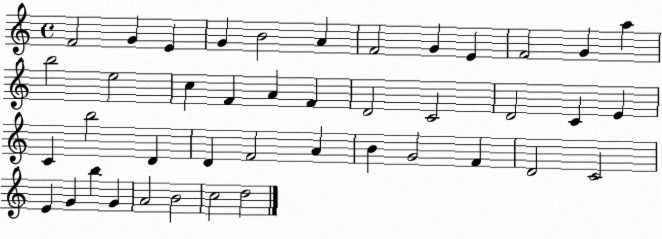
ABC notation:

X:1
T:
M:C
L:1/8
K:C
F4 G2 E2 | G2 B4 A2 | F4 G2 E2 | F4 G2 a2 |
b4 e4 | c2 F2 A2 F2 | D4 C4 | D4 C2 E2 |
C2 b4 D2 | D2 F4 A2 | B2 G4 F2 | D4 C4 |
E2 G2 b2 G2 | A4 B4 | c4 d4 |]